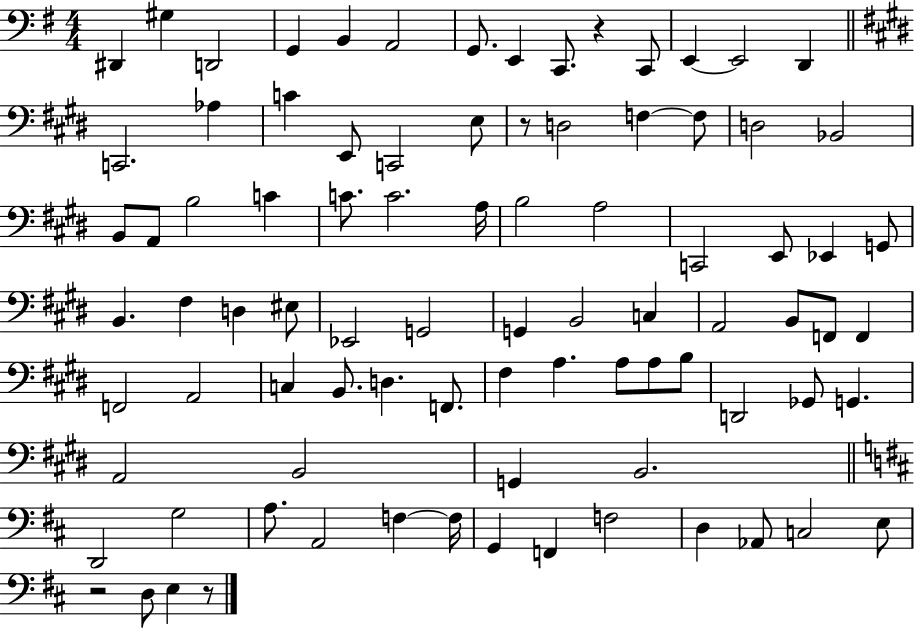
{
  \clef bass
  \numericTimeSignature
  \time 4/4
  \key g \major
  dis,4 gis4 d,2 | g,4 b,4 a,2 | g,8. e,4 c,8. r4 c,8 | e,4~ e,2 d,4 | \break \bar "||" \break \key e \major c,2. aes4 | c'4 e,8 c,2 e8 | r8 d2 f4~ f8 | d2 bes,2 | \break b,8 a,8 b2 c'4 | c'8. c'2. a16 | b2 a2 | c,2 e,8 ees,4 g,8 | \break b,4. fis4 d4 eis8 | ees,2 g,2 | g,4 b,2 c4 | a,2 b,8 f,8 f,4 | \break f,2 a,2 | c4 b,8. d4. f,8. | fis4 a4. a8 a8 b8 | d,2 ges,8 g,4. | \break a,2 b,2 | g,4 b,2. | \bar "||" \break \key d \major d,2 g2 | a8. a,2 f4~ f16 | g,4 f,4 f2 | d4 aes,8 c2 e8 | \break r2 d8 e4 r8 | \bar "|."
}